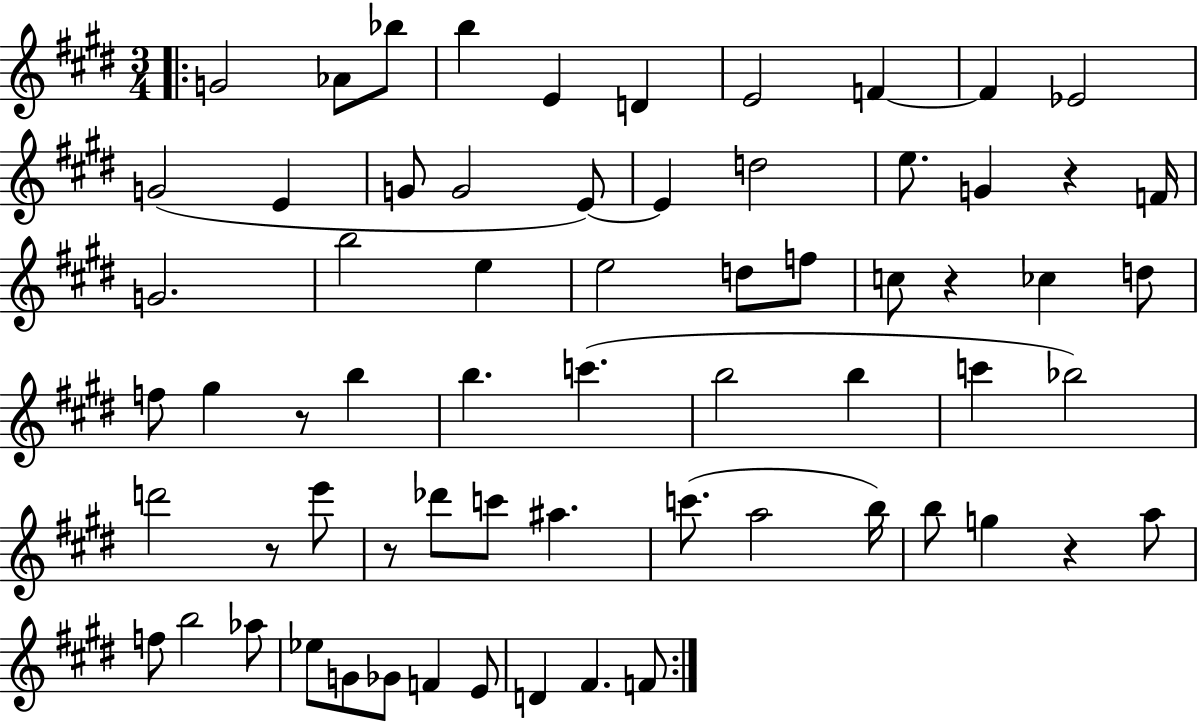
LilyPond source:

{
  \clef treble
  \numericTimeSignature
  \time 3/4
  \key e \major
  \repeat volta 2 { \bar ".|:" g'2 aes'8 bes''8 | b''4 e'4 d'4 | e'2 f'4~ | f'4 ees'2 | \break g'2( e'4 | g'8 g'2 e'8~) | e'4 d''2 | e''8. g'4 r4 f'16 | \break g'2. | b''2 e''4 | e''2 d''8 f''8 | c''8 r4 ces''4 d''8 | \break f''8 gis''4 r8 b''4 | b''4. c'''4.( | b''2 b''4 | c'''4 bes''2) | \break d'''2 r8 e'''8 | r8 des'''8 c'''8 ais''4. | c'''8.( a''2 b''16) | b''8 g''4 r4 a''8 | \break f''8 b''2 aes''8 | ees''8 g'8 ges'8 f'4 e'8 | d'4 fis'4. f'8 | }
}